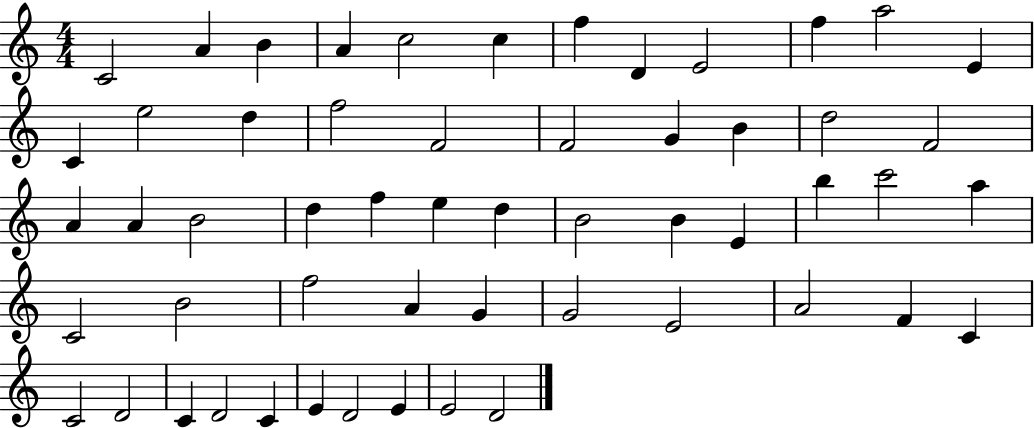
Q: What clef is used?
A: treble